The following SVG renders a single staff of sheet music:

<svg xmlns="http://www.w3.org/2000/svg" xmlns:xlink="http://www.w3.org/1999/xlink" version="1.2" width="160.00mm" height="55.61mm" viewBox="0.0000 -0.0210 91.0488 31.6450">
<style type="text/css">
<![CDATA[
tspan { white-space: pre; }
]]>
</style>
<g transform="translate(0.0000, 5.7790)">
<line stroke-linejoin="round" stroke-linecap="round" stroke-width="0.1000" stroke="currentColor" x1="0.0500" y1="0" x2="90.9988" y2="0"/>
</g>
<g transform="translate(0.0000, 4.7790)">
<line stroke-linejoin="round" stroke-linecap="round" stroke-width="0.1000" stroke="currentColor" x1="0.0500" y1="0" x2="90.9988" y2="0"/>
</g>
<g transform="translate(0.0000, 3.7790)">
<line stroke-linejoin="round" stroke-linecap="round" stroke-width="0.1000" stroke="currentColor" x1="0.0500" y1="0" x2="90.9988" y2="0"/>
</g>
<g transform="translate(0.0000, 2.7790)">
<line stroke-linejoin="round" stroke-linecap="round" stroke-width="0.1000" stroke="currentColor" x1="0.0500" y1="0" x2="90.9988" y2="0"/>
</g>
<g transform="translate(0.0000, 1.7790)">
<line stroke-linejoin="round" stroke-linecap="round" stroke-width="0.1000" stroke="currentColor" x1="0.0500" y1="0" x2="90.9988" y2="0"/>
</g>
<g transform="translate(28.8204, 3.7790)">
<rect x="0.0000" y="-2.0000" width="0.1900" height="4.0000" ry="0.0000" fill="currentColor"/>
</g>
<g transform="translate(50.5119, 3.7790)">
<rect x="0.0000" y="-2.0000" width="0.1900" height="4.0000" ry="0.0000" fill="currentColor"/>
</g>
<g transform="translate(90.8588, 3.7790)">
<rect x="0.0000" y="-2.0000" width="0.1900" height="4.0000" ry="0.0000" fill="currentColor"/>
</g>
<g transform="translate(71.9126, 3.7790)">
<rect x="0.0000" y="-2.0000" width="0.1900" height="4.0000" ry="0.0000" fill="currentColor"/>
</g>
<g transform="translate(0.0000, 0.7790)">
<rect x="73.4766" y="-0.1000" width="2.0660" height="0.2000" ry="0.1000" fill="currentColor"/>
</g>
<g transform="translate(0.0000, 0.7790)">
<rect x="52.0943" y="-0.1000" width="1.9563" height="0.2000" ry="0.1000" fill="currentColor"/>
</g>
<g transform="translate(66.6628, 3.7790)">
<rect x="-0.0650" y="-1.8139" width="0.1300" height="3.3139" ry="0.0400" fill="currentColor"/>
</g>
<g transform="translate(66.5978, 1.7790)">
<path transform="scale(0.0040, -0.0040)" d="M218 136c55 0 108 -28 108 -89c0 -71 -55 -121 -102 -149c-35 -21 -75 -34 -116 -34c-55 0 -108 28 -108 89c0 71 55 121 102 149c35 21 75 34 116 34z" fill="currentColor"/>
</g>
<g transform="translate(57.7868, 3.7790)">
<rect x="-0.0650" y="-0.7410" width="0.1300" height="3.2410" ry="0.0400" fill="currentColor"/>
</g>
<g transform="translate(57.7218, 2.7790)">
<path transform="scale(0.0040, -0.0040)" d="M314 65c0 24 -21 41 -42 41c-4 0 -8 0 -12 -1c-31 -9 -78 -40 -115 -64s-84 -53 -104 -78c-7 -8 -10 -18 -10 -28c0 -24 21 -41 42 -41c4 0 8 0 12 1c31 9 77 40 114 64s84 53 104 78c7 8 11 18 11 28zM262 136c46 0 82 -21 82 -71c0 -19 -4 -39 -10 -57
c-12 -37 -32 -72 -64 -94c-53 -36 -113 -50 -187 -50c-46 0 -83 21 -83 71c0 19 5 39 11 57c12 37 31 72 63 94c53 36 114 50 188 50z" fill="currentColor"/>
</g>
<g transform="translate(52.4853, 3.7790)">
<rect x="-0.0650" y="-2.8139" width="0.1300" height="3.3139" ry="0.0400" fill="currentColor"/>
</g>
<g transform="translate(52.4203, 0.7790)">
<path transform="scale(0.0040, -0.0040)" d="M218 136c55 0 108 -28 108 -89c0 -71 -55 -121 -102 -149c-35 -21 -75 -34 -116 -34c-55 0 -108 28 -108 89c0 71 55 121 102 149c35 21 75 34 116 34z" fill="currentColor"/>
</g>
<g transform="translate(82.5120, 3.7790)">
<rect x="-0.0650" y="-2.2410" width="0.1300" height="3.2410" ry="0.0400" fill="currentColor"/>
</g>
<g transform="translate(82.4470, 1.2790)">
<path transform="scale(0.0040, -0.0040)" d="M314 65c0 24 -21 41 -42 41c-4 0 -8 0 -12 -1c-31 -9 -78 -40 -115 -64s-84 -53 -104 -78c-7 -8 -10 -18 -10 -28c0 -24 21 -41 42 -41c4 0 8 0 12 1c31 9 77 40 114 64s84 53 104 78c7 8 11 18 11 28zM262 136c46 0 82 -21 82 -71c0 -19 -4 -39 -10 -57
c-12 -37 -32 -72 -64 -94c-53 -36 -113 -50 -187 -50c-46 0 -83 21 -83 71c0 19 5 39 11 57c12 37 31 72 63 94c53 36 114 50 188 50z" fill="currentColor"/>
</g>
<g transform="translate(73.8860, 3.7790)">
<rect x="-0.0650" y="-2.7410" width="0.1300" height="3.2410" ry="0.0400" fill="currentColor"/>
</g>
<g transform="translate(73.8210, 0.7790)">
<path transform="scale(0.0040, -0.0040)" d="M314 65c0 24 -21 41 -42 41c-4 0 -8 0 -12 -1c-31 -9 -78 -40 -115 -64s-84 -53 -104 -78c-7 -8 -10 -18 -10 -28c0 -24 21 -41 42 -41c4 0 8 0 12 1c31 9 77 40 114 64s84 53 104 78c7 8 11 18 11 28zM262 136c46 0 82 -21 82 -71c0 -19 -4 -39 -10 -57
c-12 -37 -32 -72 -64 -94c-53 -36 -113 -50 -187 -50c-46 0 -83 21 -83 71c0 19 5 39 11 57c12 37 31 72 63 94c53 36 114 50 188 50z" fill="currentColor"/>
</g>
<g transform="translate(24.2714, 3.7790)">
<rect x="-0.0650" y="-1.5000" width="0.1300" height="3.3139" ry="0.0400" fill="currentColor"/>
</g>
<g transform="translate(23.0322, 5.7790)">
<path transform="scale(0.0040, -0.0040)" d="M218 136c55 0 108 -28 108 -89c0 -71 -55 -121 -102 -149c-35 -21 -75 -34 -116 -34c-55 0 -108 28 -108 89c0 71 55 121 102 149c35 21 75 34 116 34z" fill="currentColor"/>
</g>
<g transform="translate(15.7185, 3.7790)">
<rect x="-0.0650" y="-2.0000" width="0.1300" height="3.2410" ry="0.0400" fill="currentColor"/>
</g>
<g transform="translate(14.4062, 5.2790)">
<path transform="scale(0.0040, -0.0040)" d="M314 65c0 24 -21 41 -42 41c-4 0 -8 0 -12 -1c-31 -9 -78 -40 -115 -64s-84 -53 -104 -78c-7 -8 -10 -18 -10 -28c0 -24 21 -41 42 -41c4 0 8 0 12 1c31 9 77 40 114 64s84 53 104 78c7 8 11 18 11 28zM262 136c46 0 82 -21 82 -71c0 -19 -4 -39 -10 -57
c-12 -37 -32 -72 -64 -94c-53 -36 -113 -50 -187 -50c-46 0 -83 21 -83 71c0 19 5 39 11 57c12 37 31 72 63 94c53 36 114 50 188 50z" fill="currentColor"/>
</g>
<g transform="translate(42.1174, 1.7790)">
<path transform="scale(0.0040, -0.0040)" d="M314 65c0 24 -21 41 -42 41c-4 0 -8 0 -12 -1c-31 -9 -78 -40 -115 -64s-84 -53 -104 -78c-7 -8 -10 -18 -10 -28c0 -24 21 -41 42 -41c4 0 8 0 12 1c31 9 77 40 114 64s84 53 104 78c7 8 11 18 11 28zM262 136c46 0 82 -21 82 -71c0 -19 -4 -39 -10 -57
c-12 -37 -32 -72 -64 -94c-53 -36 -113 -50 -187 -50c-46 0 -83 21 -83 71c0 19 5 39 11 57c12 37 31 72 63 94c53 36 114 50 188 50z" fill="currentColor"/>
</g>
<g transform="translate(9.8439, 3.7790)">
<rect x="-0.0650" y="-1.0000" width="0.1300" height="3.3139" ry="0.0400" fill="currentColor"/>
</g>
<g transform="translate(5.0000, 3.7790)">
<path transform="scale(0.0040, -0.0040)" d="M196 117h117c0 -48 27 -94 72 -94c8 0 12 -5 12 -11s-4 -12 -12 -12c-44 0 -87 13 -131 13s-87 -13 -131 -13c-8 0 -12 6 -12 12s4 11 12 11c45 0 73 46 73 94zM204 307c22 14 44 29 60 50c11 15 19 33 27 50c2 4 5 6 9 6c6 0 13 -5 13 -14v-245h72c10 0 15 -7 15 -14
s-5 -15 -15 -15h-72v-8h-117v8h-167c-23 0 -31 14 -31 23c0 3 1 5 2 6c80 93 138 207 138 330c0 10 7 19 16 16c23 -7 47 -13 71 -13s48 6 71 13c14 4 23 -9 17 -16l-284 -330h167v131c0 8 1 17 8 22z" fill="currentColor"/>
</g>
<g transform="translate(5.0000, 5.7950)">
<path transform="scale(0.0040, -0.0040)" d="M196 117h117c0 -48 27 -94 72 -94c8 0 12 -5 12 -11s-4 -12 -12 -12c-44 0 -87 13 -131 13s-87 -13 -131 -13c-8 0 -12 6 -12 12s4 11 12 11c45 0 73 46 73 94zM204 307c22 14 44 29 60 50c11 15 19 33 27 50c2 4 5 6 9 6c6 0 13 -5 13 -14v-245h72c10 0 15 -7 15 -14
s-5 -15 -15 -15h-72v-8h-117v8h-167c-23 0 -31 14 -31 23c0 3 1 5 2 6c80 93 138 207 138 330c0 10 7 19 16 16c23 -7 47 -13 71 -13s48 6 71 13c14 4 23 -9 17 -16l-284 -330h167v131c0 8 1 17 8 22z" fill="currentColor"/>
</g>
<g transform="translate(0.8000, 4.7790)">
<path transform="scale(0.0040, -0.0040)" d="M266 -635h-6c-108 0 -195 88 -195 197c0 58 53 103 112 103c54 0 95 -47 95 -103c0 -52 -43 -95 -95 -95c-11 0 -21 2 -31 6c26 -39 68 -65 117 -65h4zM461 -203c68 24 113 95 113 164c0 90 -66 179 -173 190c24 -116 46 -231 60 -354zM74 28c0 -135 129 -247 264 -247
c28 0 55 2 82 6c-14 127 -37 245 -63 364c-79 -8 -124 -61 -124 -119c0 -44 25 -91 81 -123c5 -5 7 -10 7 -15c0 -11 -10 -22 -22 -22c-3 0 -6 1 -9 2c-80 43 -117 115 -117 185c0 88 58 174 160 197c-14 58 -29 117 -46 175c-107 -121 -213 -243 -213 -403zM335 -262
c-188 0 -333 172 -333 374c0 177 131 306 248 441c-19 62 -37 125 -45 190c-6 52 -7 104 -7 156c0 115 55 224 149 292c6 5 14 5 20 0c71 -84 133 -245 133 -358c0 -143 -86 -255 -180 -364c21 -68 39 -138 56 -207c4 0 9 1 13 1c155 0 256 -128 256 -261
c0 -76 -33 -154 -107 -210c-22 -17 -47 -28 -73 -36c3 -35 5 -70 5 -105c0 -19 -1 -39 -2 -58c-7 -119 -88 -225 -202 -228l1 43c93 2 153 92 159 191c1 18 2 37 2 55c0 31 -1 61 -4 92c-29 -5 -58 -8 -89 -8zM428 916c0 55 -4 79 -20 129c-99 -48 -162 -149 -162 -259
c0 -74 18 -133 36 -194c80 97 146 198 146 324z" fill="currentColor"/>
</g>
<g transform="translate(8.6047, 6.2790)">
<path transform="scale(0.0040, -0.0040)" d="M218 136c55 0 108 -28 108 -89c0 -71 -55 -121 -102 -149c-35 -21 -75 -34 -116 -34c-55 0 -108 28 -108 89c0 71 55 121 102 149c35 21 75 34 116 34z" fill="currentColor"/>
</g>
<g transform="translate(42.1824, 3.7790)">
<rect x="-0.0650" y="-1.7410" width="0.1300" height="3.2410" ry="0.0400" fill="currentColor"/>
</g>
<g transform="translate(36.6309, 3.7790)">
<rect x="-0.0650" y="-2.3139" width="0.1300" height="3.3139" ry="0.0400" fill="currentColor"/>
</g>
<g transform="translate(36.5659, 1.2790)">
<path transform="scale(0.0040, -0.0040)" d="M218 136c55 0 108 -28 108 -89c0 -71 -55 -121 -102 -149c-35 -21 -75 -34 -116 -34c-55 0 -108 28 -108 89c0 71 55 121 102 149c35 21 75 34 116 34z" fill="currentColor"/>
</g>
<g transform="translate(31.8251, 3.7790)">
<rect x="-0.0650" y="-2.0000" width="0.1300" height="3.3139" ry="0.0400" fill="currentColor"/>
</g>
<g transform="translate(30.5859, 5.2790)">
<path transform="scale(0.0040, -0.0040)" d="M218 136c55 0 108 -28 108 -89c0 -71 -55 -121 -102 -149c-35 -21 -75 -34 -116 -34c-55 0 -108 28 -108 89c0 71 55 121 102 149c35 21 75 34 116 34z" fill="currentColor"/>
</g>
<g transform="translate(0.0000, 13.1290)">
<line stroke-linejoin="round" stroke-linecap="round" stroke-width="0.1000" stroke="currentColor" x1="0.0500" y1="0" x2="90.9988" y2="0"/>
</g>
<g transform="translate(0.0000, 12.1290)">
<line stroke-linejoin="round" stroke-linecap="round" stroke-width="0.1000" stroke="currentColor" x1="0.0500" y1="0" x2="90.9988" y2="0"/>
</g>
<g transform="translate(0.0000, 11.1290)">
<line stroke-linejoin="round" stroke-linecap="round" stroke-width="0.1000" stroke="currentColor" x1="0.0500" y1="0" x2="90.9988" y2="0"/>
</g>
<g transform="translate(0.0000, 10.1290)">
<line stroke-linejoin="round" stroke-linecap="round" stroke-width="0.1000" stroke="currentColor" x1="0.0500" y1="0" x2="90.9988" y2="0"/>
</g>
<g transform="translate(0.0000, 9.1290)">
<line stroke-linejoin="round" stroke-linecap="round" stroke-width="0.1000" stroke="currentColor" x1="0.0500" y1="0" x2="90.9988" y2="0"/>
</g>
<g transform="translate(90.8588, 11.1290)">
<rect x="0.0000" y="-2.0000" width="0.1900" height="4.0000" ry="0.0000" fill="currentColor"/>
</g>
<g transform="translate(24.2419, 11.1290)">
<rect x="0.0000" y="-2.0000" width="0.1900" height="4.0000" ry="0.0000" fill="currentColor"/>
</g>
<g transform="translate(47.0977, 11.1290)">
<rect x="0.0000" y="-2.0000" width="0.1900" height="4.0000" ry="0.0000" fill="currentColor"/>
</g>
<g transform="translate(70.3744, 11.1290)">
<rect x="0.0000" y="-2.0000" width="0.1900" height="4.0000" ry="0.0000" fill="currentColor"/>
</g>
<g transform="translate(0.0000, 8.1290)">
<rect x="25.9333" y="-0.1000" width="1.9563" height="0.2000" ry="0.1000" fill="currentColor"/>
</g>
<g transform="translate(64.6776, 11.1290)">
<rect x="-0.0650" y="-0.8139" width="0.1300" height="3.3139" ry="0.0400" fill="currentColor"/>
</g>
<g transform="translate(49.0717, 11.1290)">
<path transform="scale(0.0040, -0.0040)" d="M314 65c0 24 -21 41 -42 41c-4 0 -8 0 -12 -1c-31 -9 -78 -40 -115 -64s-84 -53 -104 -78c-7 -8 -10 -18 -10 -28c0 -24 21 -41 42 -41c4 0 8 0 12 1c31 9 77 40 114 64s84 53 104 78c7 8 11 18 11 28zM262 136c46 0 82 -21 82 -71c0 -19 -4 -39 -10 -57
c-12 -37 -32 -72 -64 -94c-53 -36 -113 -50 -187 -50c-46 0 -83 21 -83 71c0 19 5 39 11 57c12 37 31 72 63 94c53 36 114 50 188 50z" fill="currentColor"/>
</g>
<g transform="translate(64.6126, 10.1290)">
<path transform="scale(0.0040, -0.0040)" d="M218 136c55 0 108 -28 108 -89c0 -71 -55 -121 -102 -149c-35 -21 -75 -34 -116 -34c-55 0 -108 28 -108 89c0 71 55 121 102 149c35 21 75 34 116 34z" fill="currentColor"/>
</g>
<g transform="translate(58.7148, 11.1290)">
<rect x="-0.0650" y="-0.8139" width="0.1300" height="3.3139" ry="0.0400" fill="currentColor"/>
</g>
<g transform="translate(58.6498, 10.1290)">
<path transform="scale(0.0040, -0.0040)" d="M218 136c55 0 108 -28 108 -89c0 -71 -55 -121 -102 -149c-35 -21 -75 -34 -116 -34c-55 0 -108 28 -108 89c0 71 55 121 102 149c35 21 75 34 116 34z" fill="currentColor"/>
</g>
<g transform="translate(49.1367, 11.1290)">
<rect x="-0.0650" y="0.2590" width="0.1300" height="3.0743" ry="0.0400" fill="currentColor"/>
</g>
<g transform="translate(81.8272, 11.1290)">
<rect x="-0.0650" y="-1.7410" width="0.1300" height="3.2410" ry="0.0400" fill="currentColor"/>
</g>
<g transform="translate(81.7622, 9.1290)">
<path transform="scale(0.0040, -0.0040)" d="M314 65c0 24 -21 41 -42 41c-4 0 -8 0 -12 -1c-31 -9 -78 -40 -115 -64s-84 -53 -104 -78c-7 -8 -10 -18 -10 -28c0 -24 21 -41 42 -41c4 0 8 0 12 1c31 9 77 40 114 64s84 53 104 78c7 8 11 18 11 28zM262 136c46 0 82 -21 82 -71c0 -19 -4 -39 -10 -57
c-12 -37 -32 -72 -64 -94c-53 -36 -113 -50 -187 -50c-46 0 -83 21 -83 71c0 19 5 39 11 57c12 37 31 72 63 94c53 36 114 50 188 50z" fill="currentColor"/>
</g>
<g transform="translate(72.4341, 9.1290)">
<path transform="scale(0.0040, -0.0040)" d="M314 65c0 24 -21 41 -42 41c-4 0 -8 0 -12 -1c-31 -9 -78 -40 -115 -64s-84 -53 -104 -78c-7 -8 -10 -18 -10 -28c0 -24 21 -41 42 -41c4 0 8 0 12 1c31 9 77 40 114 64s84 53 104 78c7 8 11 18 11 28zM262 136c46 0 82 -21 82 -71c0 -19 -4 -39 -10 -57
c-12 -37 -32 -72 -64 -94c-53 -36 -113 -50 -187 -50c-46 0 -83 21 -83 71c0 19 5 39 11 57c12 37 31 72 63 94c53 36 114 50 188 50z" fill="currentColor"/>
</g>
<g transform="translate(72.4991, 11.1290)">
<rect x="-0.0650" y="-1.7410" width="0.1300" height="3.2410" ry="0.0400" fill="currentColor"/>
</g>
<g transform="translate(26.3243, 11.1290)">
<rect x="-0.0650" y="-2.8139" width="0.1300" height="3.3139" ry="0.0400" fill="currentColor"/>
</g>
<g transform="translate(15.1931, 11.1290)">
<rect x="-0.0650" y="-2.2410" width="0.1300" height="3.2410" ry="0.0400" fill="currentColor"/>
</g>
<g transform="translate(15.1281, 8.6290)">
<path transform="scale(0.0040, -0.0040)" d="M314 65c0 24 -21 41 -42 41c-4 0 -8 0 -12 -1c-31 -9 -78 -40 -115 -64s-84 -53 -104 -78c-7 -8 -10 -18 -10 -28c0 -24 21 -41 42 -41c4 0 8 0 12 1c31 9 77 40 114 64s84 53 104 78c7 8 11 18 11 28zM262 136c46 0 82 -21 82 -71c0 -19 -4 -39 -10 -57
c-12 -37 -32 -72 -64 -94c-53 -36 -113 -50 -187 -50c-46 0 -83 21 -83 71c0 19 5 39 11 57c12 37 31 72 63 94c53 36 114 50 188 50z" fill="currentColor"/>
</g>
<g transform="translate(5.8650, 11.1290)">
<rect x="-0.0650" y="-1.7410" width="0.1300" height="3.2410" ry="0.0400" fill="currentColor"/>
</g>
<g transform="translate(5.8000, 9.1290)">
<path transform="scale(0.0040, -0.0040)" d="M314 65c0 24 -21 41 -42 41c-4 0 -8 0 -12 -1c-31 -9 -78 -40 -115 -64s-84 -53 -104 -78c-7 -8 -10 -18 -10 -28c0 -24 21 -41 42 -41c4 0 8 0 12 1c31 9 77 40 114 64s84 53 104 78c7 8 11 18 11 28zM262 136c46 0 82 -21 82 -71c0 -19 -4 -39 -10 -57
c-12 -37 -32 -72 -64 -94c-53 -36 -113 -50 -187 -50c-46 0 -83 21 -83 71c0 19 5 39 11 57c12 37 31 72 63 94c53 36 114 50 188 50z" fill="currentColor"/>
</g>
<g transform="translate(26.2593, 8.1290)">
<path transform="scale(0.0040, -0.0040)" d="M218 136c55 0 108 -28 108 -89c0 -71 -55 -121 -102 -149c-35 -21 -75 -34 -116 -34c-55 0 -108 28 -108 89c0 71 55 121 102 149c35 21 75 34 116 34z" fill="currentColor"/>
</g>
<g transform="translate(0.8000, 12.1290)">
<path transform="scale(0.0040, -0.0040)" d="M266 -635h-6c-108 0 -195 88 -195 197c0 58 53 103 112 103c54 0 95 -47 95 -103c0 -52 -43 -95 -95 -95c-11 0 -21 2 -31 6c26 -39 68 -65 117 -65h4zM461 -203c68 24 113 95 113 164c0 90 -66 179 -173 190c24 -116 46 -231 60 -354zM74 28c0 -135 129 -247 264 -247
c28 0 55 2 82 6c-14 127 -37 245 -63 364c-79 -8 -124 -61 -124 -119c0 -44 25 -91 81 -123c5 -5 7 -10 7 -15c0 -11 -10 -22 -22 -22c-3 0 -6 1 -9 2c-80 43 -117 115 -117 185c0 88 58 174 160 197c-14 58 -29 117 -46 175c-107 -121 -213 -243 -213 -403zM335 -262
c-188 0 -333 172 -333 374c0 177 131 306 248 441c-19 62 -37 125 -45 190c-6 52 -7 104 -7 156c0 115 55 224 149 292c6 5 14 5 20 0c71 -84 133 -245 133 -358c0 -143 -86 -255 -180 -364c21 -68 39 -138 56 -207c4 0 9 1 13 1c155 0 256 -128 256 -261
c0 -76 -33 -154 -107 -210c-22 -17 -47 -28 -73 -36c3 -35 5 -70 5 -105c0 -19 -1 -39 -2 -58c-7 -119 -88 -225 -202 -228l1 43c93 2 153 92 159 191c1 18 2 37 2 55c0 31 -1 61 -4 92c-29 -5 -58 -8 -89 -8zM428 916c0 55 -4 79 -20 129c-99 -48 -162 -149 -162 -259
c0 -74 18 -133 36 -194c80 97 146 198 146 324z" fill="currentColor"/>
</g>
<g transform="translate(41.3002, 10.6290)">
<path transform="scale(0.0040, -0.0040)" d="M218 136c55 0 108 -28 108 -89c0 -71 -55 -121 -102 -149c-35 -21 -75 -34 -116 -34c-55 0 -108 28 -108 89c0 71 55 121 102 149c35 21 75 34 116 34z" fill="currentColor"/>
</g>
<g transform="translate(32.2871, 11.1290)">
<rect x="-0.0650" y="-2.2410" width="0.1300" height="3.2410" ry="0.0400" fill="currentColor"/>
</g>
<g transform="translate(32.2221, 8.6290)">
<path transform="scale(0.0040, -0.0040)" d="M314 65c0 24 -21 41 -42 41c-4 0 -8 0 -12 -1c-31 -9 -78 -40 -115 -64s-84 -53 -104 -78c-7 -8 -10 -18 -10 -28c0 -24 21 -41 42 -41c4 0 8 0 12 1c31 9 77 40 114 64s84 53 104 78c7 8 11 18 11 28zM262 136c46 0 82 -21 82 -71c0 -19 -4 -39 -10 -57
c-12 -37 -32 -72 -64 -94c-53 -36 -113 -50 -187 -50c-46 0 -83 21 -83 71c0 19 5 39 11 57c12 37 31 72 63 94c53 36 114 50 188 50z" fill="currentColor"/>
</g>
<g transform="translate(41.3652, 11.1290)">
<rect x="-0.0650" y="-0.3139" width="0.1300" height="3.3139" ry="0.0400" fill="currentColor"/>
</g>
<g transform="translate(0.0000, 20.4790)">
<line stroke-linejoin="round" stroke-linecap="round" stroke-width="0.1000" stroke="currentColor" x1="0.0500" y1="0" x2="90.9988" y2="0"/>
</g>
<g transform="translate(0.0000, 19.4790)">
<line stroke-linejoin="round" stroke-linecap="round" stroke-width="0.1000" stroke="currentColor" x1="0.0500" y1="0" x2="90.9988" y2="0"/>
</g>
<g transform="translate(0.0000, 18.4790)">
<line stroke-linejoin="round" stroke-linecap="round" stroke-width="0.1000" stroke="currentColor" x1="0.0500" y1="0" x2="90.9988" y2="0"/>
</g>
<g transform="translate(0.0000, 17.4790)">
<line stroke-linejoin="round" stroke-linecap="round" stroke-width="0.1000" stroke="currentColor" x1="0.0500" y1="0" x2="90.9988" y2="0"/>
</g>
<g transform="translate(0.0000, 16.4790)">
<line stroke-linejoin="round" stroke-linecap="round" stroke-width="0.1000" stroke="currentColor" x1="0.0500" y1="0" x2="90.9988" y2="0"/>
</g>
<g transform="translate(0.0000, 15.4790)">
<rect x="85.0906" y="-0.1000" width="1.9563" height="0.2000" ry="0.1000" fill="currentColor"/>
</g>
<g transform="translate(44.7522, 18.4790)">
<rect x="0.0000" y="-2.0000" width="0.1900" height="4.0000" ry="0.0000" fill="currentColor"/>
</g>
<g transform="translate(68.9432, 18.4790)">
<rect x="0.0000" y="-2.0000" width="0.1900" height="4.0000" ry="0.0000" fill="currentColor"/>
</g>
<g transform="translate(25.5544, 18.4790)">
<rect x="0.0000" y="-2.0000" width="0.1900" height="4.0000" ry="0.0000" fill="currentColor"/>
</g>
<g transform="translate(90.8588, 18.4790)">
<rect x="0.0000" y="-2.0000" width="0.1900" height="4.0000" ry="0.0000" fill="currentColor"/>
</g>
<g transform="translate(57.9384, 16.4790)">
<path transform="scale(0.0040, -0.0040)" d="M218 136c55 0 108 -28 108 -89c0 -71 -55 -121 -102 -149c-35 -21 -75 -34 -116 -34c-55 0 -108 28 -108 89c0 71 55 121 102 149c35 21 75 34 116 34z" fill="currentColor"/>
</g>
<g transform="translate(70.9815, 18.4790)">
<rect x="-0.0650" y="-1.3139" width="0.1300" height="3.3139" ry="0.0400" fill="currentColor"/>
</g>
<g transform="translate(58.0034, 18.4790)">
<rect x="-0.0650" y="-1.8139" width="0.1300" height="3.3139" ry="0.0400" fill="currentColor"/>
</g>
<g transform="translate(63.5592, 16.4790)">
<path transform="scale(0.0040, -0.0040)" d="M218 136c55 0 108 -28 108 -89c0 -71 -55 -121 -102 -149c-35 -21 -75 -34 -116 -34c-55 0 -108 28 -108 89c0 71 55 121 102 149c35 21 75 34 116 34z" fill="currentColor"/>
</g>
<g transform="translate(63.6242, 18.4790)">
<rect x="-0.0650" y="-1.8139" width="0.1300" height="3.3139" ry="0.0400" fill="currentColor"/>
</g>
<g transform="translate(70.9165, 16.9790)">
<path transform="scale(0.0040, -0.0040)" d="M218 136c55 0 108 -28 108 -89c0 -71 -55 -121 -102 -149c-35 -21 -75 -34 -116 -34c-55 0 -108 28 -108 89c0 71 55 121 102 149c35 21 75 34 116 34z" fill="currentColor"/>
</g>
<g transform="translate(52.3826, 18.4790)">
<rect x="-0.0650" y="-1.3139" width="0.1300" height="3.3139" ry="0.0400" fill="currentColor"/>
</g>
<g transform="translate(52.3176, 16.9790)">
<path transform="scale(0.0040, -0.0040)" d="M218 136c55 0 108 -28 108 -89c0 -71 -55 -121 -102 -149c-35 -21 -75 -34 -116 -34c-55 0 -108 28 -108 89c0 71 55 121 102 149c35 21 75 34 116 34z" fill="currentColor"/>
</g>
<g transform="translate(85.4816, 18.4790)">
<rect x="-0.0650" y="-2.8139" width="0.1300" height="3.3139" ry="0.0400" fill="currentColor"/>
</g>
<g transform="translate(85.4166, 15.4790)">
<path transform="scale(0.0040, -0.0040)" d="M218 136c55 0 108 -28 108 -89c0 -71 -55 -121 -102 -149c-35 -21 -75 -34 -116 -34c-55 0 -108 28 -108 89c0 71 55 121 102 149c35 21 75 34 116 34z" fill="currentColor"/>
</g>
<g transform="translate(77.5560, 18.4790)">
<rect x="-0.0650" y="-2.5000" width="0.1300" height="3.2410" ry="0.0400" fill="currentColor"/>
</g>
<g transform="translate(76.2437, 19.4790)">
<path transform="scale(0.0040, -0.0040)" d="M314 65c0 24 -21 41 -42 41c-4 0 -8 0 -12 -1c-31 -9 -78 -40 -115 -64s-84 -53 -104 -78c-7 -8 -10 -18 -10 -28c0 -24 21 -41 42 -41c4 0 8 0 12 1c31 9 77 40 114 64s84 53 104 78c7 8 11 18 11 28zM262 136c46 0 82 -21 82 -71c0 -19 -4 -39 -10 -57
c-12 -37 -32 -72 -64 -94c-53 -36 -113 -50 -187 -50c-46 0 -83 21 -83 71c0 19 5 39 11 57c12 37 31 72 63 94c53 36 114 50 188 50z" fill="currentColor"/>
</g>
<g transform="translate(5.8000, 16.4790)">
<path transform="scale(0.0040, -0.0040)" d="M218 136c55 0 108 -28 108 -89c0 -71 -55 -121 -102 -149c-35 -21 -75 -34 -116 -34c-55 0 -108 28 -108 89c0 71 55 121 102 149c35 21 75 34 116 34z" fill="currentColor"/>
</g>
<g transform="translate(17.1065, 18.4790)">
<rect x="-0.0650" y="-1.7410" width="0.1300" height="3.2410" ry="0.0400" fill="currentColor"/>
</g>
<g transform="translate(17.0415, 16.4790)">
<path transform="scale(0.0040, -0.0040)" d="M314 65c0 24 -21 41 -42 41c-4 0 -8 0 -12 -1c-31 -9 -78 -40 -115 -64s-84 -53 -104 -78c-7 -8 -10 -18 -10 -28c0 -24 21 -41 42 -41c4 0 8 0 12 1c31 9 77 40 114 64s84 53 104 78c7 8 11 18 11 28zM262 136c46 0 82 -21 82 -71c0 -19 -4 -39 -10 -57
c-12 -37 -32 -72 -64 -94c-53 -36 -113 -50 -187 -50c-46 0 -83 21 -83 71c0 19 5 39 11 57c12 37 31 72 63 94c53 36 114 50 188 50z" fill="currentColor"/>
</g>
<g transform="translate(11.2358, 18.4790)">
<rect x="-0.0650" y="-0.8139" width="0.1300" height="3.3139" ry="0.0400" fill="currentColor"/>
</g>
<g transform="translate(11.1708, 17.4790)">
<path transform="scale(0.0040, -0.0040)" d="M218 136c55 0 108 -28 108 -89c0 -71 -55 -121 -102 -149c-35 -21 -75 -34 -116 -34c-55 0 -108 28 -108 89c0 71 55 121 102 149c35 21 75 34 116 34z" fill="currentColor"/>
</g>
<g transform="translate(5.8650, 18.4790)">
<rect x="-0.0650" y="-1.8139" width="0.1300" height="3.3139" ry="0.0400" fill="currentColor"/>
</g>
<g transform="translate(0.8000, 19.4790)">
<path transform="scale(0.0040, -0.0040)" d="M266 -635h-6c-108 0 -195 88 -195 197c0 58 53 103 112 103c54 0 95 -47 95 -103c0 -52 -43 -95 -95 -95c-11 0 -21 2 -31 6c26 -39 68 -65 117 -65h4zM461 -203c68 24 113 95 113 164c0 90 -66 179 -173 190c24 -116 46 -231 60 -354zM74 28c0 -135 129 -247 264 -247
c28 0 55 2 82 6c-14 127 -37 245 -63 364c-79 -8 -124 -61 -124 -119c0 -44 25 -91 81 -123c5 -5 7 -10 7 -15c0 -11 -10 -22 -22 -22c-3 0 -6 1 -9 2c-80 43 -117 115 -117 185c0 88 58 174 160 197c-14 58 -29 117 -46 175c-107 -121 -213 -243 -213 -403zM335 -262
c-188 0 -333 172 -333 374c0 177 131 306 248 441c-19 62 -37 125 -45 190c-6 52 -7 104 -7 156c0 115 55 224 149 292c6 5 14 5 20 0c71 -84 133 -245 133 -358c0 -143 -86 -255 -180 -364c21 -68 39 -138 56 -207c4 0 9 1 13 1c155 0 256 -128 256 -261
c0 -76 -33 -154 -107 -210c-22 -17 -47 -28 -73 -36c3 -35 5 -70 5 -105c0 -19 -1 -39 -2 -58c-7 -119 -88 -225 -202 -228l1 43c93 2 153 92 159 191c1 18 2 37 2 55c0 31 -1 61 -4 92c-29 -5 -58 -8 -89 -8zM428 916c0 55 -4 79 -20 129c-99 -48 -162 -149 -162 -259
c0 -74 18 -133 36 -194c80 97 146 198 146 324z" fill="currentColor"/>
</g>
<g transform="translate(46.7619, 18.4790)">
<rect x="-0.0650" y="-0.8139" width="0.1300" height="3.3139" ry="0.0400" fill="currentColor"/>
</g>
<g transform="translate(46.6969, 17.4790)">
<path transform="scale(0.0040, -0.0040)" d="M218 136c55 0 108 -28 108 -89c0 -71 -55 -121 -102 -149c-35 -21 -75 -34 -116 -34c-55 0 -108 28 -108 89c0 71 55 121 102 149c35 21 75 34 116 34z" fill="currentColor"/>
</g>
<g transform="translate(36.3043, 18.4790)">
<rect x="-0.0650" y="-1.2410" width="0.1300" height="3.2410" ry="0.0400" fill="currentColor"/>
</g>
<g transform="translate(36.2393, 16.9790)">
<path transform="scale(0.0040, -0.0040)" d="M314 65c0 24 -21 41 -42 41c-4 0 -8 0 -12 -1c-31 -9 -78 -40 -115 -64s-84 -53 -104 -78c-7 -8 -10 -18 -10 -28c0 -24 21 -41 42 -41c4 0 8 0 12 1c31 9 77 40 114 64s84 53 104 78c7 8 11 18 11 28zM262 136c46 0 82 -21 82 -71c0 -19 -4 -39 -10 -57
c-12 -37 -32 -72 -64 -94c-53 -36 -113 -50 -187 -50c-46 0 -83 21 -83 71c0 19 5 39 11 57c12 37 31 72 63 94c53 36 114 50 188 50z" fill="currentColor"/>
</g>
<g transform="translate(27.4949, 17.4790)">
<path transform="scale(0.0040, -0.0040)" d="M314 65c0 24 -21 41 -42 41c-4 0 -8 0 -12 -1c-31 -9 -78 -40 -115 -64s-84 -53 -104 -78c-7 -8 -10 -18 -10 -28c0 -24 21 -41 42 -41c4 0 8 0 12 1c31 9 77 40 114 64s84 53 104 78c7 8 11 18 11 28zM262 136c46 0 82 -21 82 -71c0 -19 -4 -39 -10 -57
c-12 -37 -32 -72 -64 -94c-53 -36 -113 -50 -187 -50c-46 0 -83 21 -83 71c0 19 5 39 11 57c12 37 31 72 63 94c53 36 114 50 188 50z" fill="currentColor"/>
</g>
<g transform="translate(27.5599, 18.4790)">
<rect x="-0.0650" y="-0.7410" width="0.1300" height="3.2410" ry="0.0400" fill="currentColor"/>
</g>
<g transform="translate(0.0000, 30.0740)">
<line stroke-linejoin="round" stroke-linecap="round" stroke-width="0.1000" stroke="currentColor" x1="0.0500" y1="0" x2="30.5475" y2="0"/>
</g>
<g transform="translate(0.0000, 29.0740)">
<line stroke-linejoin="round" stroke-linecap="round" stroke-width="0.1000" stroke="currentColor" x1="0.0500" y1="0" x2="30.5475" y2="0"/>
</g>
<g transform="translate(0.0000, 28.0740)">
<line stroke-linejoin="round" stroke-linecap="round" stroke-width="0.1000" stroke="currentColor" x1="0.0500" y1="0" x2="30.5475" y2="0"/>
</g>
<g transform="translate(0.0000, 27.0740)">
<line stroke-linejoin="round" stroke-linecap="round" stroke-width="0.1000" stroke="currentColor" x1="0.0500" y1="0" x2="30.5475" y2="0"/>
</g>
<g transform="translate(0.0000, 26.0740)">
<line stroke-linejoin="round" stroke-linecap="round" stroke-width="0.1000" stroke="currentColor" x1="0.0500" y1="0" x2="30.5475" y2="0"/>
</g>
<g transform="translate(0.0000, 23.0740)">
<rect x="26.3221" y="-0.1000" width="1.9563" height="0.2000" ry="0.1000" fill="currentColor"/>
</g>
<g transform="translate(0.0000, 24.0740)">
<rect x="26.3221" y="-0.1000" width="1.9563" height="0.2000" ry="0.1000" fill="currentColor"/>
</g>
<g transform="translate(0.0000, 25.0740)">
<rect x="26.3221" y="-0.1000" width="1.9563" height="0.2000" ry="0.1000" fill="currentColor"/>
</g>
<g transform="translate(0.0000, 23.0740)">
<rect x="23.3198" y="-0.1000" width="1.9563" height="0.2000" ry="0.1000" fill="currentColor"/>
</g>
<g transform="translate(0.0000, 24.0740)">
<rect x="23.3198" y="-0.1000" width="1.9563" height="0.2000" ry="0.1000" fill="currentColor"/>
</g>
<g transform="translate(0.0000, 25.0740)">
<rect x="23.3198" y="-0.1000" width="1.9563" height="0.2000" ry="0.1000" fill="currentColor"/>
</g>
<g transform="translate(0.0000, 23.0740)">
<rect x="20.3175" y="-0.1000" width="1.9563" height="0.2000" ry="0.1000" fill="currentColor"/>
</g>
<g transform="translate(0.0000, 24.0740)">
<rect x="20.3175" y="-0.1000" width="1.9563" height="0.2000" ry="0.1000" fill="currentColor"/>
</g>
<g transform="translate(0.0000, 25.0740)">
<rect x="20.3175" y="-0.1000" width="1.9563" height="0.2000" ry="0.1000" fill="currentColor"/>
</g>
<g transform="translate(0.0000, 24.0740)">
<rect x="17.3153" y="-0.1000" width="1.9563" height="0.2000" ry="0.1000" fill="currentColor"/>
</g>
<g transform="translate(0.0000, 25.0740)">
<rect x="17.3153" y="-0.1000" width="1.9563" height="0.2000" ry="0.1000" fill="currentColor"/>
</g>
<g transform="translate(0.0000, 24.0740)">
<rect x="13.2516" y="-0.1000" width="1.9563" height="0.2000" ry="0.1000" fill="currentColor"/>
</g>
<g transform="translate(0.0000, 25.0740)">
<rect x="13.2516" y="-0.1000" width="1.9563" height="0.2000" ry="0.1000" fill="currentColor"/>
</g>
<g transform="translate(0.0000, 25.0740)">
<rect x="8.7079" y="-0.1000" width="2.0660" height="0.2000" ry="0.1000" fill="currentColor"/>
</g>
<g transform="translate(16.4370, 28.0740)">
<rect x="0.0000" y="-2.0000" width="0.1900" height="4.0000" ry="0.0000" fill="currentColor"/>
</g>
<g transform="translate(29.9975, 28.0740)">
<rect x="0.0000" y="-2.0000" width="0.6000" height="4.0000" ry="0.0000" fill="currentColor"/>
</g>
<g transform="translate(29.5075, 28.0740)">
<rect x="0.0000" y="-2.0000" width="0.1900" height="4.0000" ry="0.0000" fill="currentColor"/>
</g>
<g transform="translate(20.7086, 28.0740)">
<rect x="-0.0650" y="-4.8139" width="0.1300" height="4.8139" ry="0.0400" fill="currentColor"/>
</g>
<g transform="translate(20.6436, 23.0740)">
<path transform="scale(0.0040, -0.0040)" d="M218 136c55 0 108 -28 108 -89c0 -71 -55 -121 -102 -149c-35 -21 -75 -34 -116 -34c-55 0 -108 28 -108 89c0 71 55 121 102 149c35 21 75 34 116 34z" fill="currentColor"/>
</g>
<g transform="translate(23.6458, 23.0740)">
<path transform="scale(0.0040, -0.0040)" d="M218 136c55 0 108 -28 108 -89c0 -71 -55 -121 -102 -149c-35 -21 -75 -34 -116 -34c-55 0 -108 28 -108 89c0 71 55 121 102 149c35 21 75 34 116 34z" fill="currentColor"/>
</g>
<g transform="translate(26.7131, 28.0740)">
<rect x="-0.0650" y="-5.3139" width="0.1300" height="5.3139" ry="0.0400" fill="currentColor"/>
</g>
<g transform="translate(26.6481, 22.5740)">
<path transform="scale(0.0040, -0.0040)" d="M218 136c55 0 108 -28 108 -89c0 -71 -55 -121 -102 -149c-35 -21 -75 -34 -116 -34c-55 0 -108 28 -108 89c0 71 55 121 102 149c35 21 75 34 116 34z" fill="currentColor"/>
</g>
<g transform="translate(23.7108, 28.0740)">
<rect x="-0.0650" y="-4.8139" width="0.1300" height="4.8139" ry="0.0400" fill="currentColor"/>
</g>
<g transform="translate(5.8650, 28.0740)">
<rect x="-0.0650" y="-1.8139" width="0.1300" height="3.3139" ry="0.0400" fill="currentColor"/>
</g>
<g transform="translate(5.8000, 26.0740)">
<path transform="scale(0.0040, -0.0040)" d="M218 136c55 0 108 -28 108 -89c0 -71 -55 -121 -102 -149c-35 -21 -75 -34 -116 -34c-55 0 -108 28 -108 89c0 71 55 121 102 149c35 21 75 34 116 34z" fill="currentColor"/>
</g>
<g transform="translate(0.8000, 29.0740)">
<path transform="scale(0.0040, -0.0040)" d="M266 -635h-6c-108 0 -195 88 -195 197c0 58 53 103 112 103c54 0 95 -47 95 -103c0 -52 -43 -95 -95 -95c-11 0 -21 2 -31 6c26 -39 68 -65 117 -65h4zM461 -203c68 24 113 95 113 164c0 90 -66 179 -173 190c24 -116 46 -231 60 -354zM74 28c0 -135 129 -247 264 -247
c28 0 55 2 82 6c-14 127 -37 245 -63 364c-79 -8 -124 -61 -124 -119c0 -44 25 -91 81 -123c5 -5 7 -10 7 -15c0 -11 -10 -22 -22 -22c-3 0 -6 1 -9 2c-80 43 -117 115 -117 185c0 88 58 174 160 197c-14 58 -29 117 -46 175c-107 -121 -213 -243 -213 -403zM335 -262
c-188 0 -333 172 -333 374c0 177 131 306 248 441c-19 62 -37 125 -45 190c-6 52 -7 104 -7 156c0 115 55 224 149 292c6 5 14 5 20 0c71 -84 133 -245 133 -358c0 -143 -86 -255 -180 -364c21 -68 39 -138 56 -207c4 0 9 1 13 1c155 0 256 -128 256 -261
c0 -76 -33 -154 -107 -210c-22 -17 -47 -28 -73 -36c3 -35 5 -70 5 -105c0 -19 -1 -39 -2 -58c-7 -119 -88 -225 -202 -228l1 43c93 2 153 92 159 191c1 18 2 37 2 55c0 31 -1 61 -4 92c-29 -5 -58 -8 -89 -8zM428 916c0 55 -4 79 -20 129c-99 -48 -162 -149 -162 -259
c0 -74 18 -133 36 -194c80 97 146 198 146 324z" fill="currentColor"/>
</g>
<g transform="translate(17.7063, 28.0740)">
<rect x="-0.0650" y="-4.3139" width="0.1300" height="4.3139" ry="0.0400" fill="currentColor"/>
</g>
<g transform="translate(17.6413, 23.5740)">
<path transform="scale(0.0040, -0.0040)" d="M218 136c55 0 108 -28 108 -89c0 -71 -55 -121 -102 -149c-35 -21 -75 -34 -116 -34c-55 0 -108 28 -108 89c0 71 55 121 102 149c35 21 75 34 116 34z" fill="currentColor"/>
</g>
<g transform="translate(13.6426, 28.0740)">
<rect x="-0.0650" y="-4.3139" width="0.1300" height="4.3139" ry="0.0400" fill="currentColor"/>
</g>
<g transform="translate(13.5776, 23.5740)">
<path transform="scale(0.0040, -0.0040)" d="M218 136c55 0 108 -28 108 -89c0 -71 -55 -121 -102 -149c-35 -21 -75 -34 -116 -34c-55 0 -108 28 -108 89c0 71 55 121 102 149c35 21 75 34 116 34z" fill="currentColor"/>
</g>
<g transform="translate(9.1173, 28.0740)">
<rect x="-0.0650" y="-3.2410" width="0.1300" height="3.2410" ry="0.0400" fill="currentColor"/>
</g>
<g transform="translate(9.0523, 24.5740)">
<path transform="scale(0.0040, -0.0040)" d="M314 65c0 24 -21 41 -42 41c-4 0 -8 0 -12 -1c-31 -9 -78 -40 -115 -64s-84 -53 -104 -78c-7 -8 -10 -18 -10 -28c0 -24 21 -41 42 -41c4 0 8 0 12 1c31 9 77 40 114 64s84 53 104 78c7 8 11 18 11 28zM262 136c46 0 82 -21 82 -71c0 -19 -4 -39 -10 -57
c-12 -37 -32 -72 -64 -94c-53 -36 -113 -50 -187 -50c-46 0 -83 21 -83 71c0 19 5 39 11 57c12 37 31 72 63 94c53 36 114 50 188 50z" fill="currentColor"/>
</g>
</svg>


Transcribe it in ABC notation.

X:1
T:
M:4/4
L:1/8
K:C
D2 F4 E2 | F2 g2 f4 | a2 d4 f2 | a4 g4 |
f4 g4 | a2 g4 c2 | B4 d2 d2 | f4 f4 |
f2 d2 f4 | d4 e4 | d2 e2 f2 f2 | e2 G4 a2 |
f2 b4 d'2 | d'2 e'2 e'2 f'2 |]